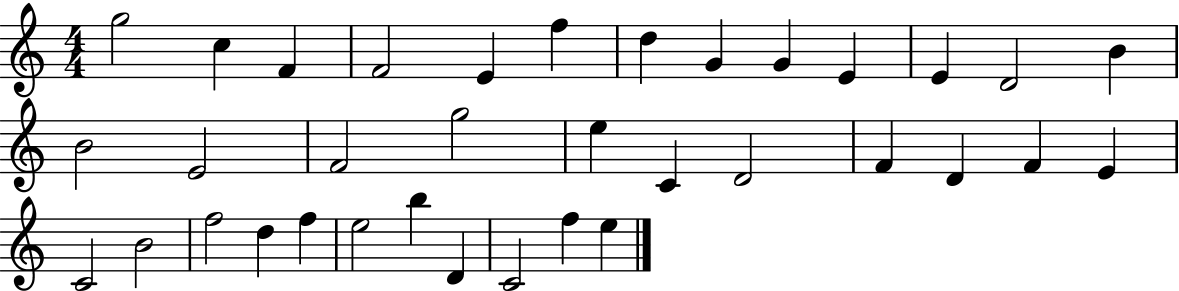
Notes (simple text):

G5/h C5/q F4/q F4/h E4/q F5/q D5/q G4/q G4/q E4/q E4/q D4/h B4/q B4/h E4/h F4/h G5/h E5/q C4/q D4/h F4/q D4/q F4/q E4/q C4/h B4/h F5/h D5/q F5/q E5/h B5/q D4/q C4/h F5/q E5/q